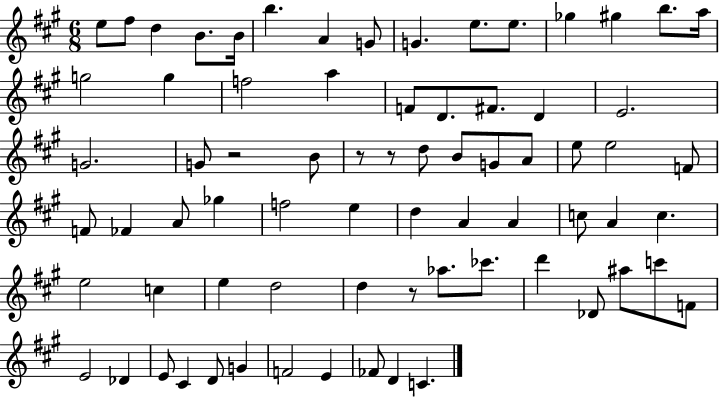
{
  \clef treble
  \numericTimeSignature
  \time 6/8
  \key a \major
  e''8 fis''8 d''4 b'8. b'16 | b''4. a'4 g'8 | g'4. e''8. e''8. | ges''4 gis''4 b''8. a''16 | \break g''2 g''4 | f''2 a''4 | f'8 d'8. fis'8. d'4 | e'2. | \break g'2. | g'8 r2 b'8 | r8 r8 d''8 b'8 g'8 a'8 | e''8 e''2 f'8 | \break f'8 fes'4 a'8 ges''4 | f''2 e''4 | d''4 a'4 a'4 | c''8 a'4 c''4. | \break e''2 c''4 | e''4 d''2 | d''4 r8 aes''8. ces'''8. | d'''4 des'8 ais''8 c'''8 f'8 | \break e'2 des'4 | e'8 cis'4 d'8 g'4 | f'2 e'4 | fes'8 d'4 c'4. | \break \bar "|."
}